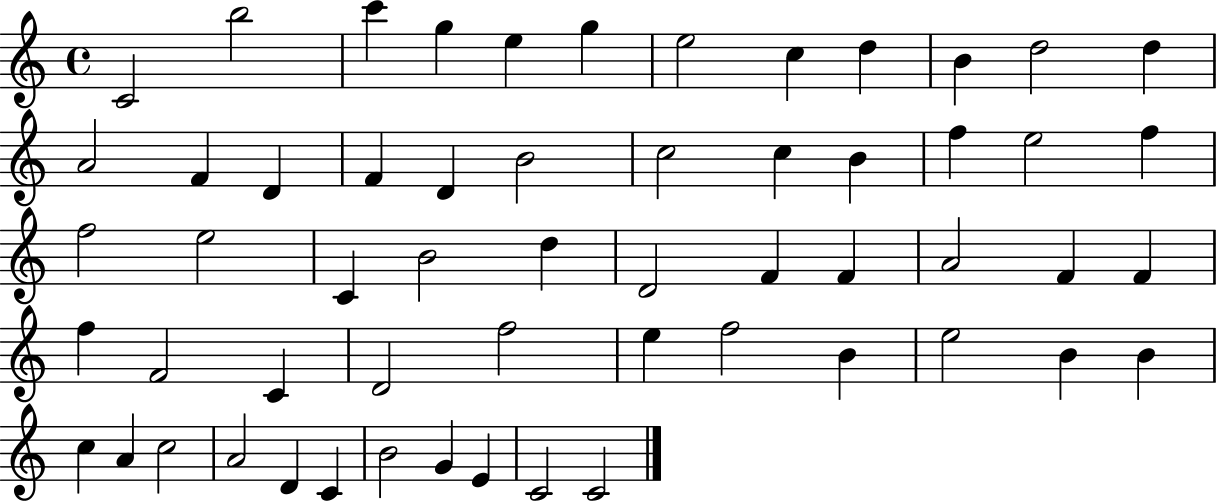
{
  \clef treble
  \time 4/4
  \defaultTimeSignature
  \key c \major
  c'2 b''2 | c'''4 g''4 e''4 g''4 | e''2 c''4 d''4 | b'4 d''2 d''4 | \break a'2 f'4 d'4 | f'4 d'4 b'2 | c''2 c''4 b'4 | f''4 e''2 f''4 | \break f''2 e''2 | c'4 b'2 d''4 | d'2 f'4 f'4 | a'2 f'4 f'4 | \break f''4 f'2 c'4 | d'2 f''2 | e''4 f''2 b'4 | e''2 b'4 b'4 | \break c''4 a'4 c''2 | a'2 d'4 c'4 | b'2 g'4 e'4 | c'2 c'2 | \break \bar "|."
}